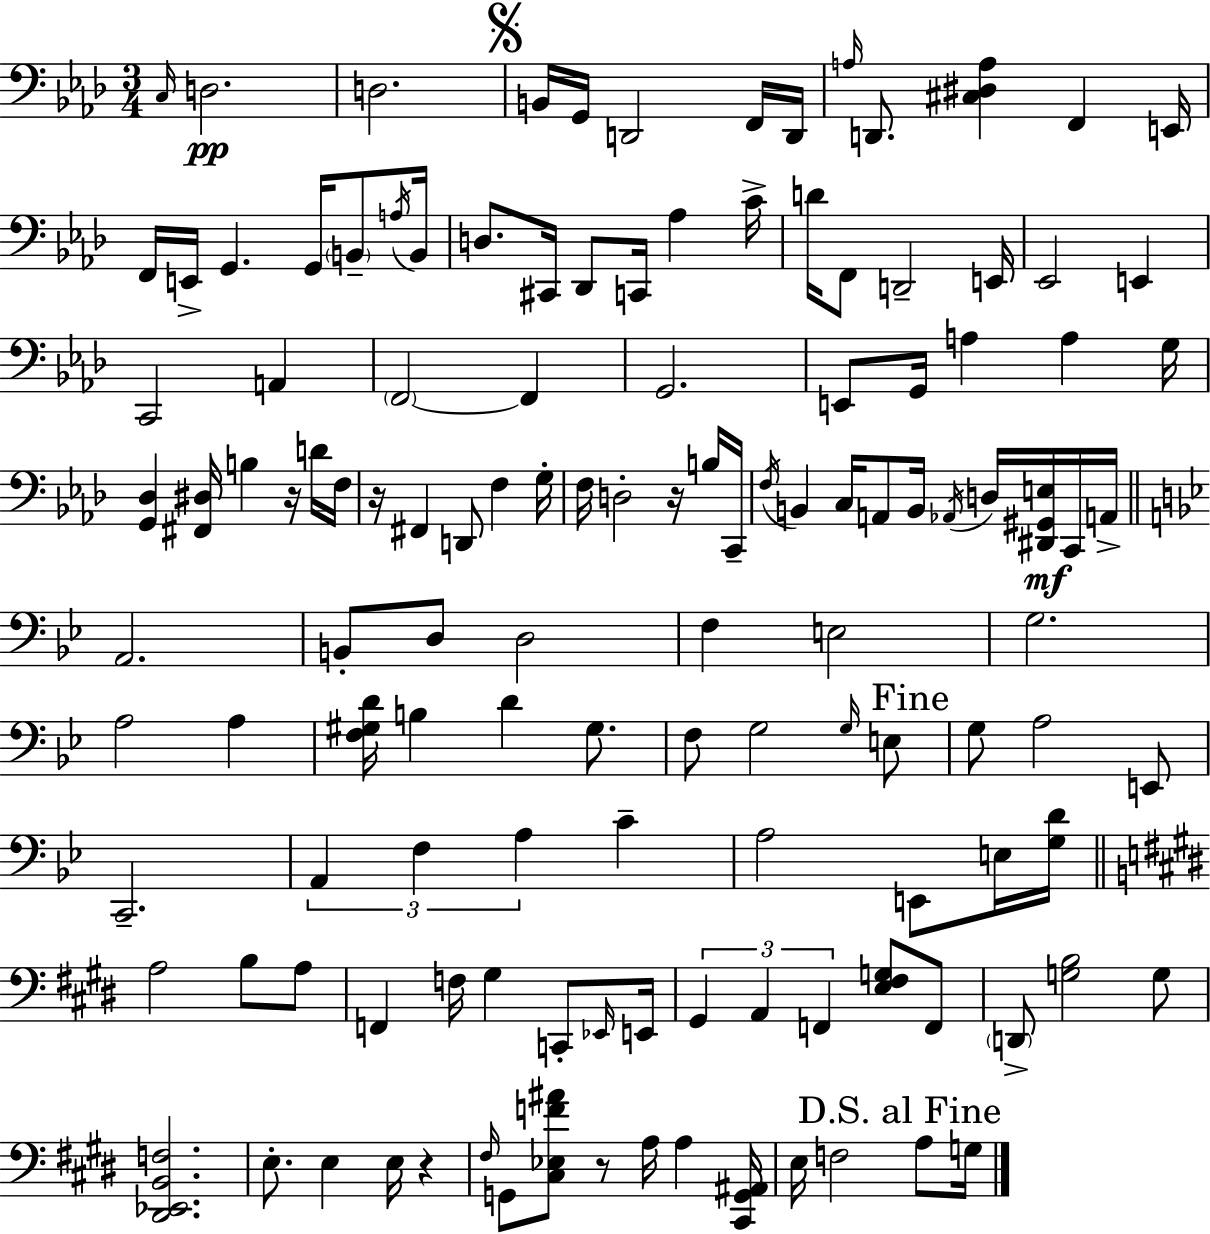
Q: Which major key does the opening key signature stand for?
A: Ab major